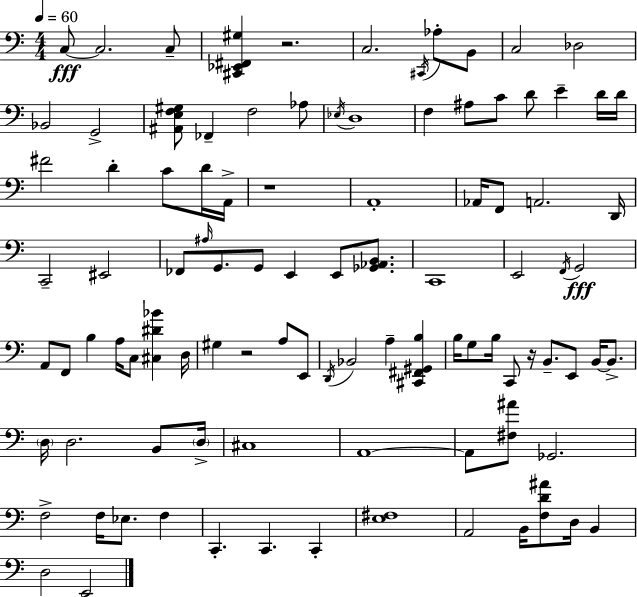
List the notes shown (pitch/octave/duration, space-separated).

C3/e C3/h. C3/e [C#2,Eb2,F#2,G#3]/q R/h. C3/h. {C#2/s} Ab3/e B2/e C3/h Db3/h Bb2/h G2/h [A#2,E3,F3,G#3]/e Fb2/q F3/h Ab3/e {Eb3/s} D3/w F3/q A#3/e C4/e D4/e E4/q D4/s D4/s F#4/h D4/q C4/e D4/s A2/s R/w A2/w Ab2/s F2/e A2/h. D2/s C2/h E#2/h Fb2/e {A#3/s} G2/e. G2/e E2/q E2/e [Gb2,Ab2,B2]/e. C2/w E2/h {F2/s} G2/h A2/e F2/e B3/q A3/s C3/e [C#3,D#4,Bb4]/q D3/s G#3/q R/h A3/e E2/e {D2/s} Bb2/h A3/q [C#2,F#2,G#2,B3]/q B3/s G3/e B3/s C2/e R/s B2/e. E2/e B2/s B2/e. D3/s D3/h. B2/e D3/s C#3/w A2/w A2/e [F#3,A#4]/e Gb2/h. F3/h F3/s Eb3/e. F3/q C2/q. C2/q. C2/q [E3,F#3]/w A2/h B2/s [F3,D4,A#4]/e D3/s B2/q D3/h E2/h